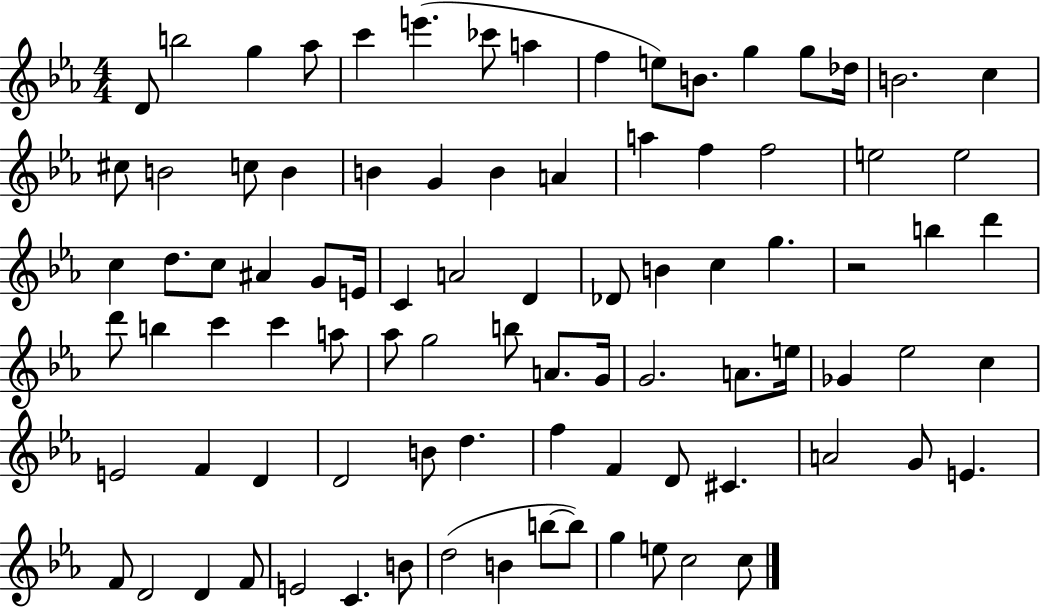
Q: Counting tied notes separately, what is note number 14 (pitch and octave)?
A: Db5